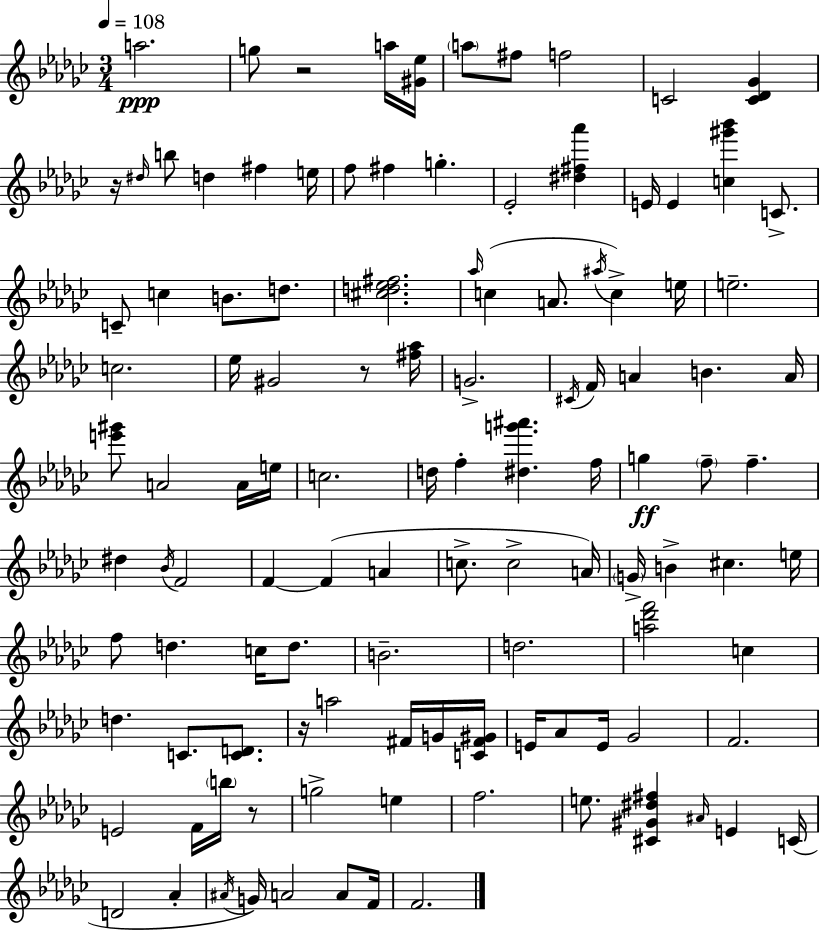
X:1
T:
M:3/4
L:1/8
Q:1/4=108
K:Ebm
!ppp!=a6 | =g z4 =a/2 [^Ge]/2 | =a ^f =f4 | =C4 [=CDG]2 |
z/2 {^d/2} =b =d2 ^f2 =e/2 | f ^f2 .=g3 | .E4 [^d^fa']2 | =E/2 =E2 [=c^g'b']2 !accent!=C3/2 |
!tenuto!=C =c2 =B3/2 =d3/2 | [^c=de^f]6 | {a/2} (=c2 =A3/2 {/^a/2} !accent!=c2) =e/2 | !tenuto!=e6 |
=c6 | e/2 ^G4 z [^fa]/2 | !accent!=G6 | {/^C/2} F/2 =A2 =B3 =A/2 |
[=e'^g'] =A4 =A/2 =e/2 | =c6 | =d/2 .f2 [^d=g'^a']3 f/2 | !ff!=g2 !tenuto!f !tenuto!f3 |
^d2 {/B/2} F4 | F2- (F2 =A2 | !accent!=c3/2 !accent!=c4 =A/2) | !accent!=G/2 !accent!=B2 ^c3 =e/2 |
f =d3 =c/2 =d3/2 | !tenuto!=B6 | =d6 | [=ad'f']4 =c2 |
=d3 =C3/2 [=C=D]3/2 | z/2 =a4 ^F/2 =G/2 [=C^F^G]/2 | =E/2 A =E/2 G4 | F6 |
=E4 F/2 =b/2 z | !accent!=g4 =e2 | f6 | =e3/2 [^C^G^d^f]2 {^A/2} =E2 (=C/2 |
=D4 .A2 | {/^A/2} =G/2) =A4 =A F/2 | F6 |]